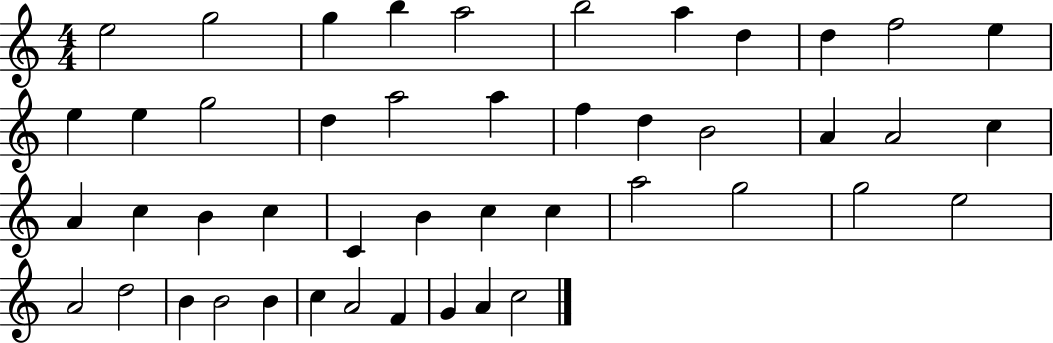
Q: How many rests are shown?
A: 0